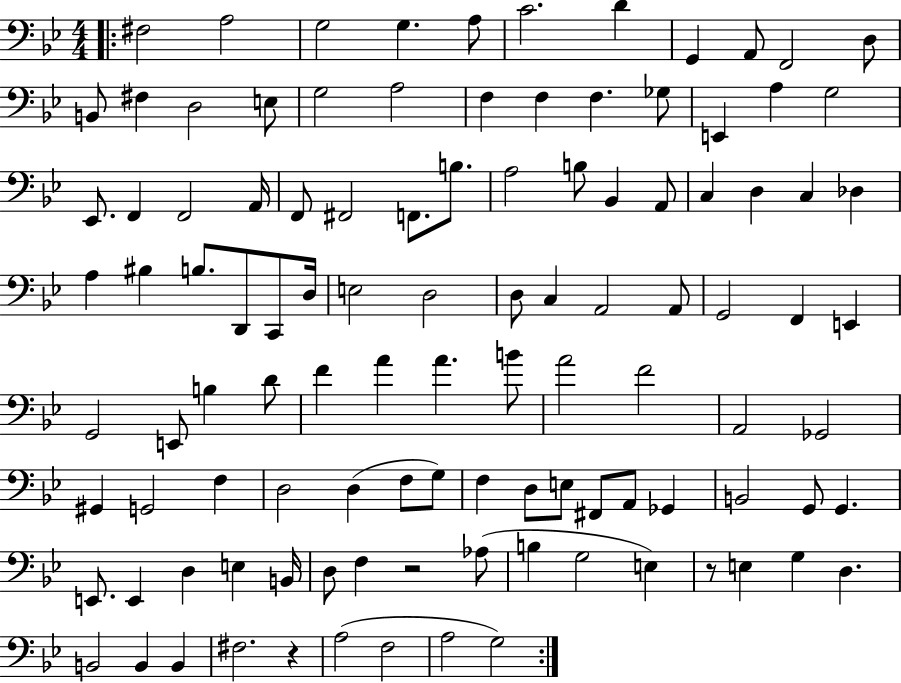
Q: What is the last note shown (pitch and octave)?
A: G3